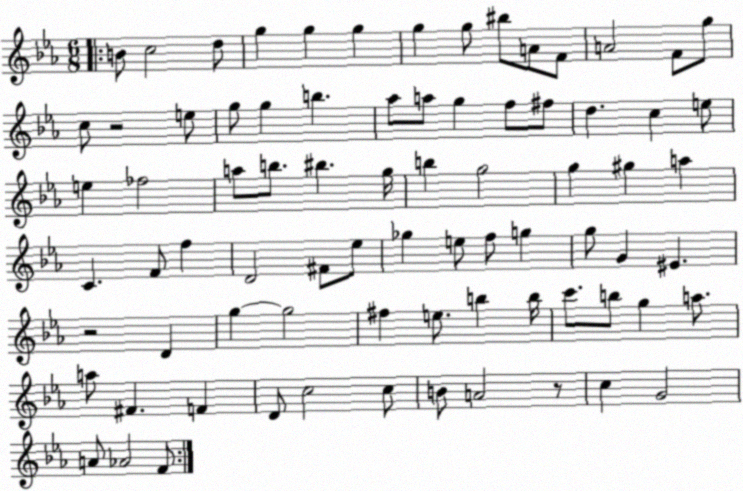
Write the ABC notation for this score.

X:1
T:
M:6/8
L:1/8
K:Eb
|: =B c4 d | g2 g2 g2 | g2 g ^b =A F | =A4 F g |
c z4 =e | g g2 =b3 | a =a g2 f ^f | d3 c2 =e |
=e2 _f4 | =a =b3/2 ^b3 g/2 | =b2 g4 | g2 ^g2 =a2 |
C3 F f2 | D4 ^F e | _g2 =e f =g2 | g G2 ^E3 |
z4 D2 | g2- g4 | ^f2 =e3/2 =b2 =b/2 | c'3/2 =b g2 =a3/2 |
=a ^F3 =F2 | D c4 c | =B =A4 z | c2 G4 |
=A _A4 F :|